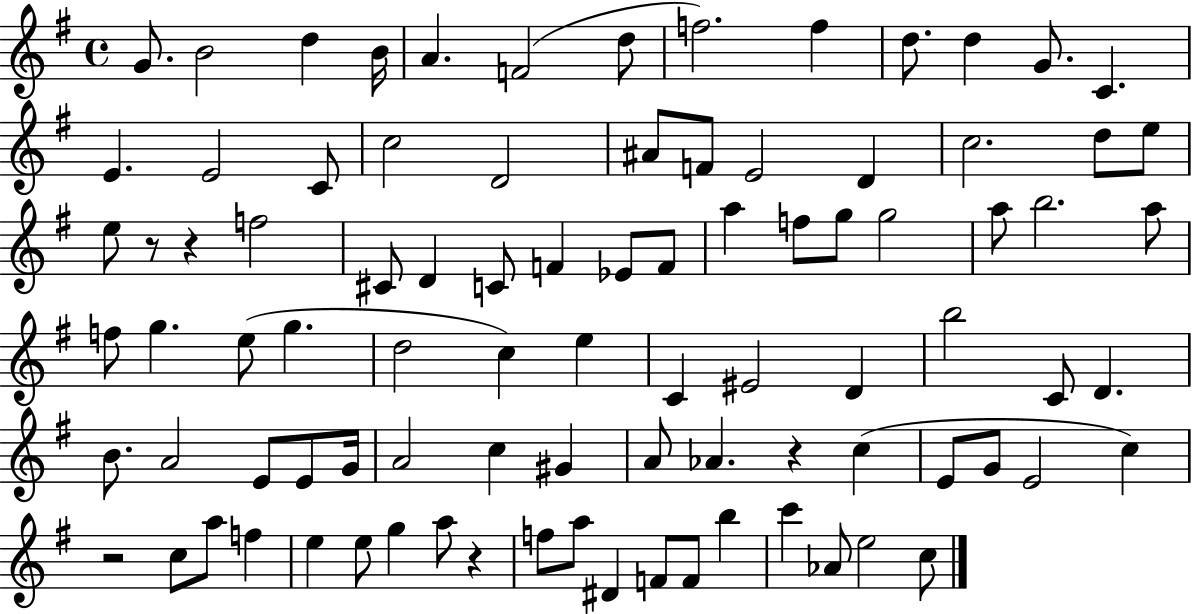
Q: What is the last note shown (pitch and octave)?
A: C5